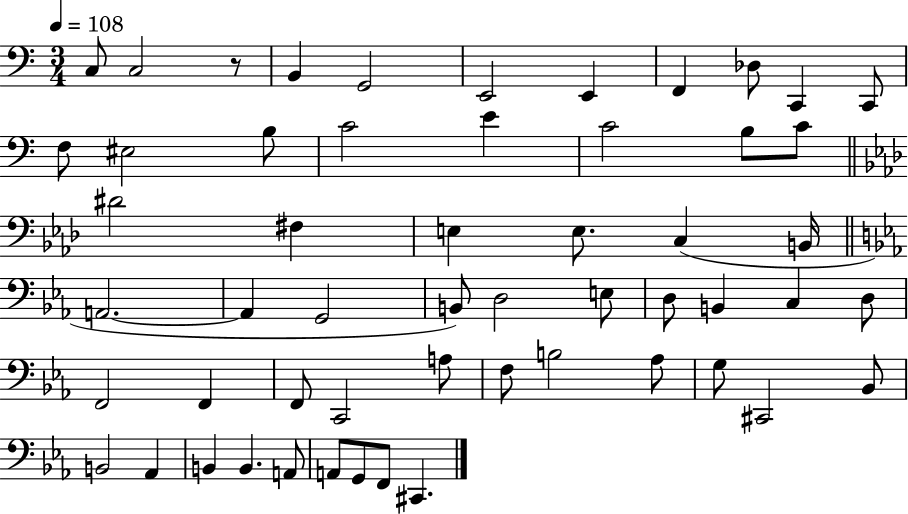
X:1
T:
M:3/4
L:1/8
Q:1/4=108
K:C clef=bass
C, C,4 z | B,,2 G,,4 | E,,4 E,,2 | F,,2 _D, C,,2 C,, |
F, ^E,4 B, | C4 E2 | C4 B, C ||
K:Ab clef=bass
^D4 ^F,2 | =E,2 =E,3/2 (C,2 =B,,/2 ||
K:Cm clef=bass
=A,,6- | =A,,2 G,,4 | =B,,) D,4 =E, | D, =B,,2 C,2 D, |
F,,4 F,,2 | F,, C,,4 =A, | F, =B,4 A, | G, ^C,,4 B,, |
=B,,4 A,,2 | =B,,2 =B,,3 =A,, | =A,, G,, F,, ^C,,3 |]